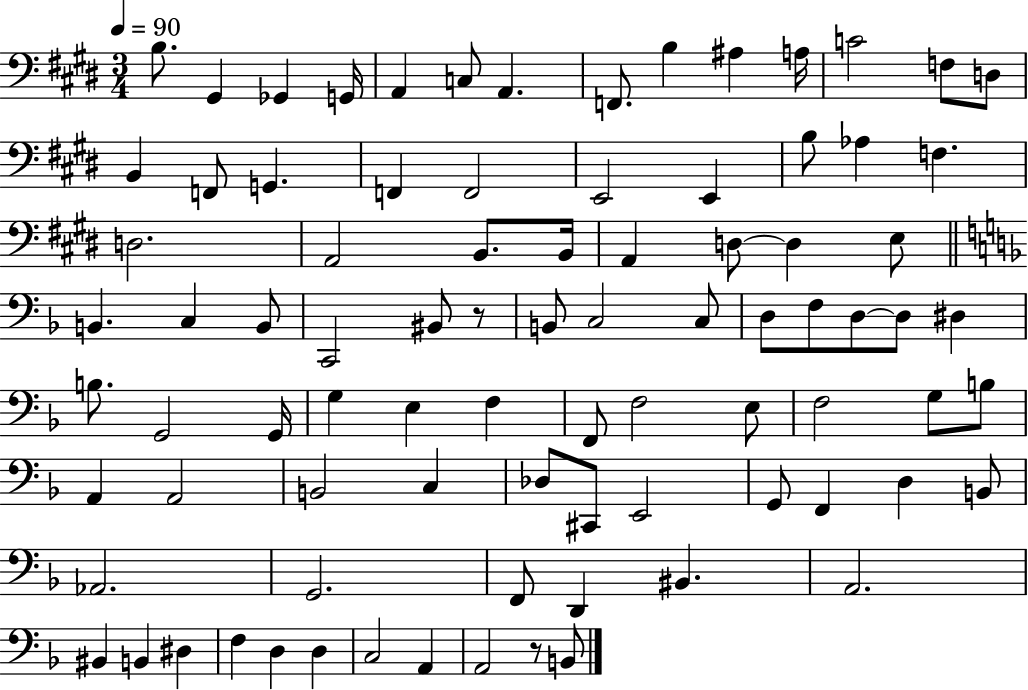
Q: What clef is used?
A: bass